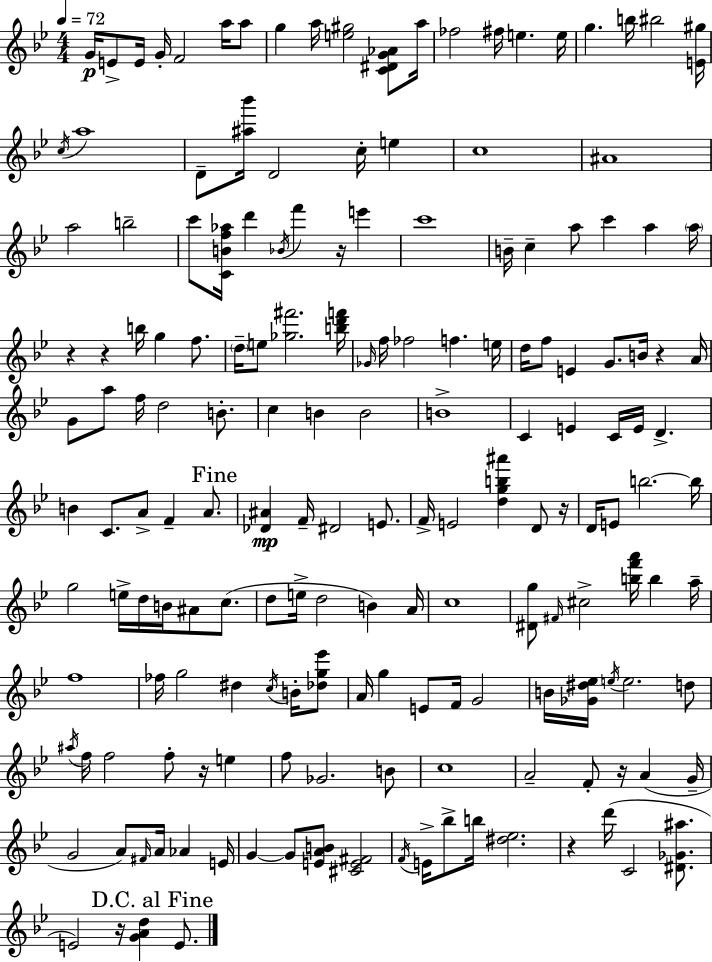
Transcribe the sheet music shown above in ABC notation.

X:1
T:
M:4/4
L:1/8
Q:1/4=72
K:Bb
!p!G/2 !accent!=E =E/2 .G/2 F4 a/2 a | g2 a/2 [=e^g]4 [C^D=G_A] =a/2 | _f4 ^f/2 =e3 =e/2 | g3 =b/2 ^b4 [=E^g]/2 |
{/c/2} a8 | !tenuto!D [^ab']/2 D4 .c/2 =e2 | c8 | ^A8 |
a4 !tenuto!=b4 | c' [C=Bf_a]/2 d'2 {/_B/2} f'2 z/2 =e'2 | c'8 | !tenuto!=B/2 !tenuto!c2 a c'2 a2 a/2 |
z2 z2 =b/2 g2 f3/2 | !tenuto!d/2 =e [_g^f']6 [=bd'=f']/2 | {_G/2} f/2 _f4 =f3 =e/2 | d/2 f =E2 G3/2 =B/2 z2 A/2 |
G a f/2 d4 .=B3/2 | c2 =B2 =B4 | !accent!=B8 | C2 =E2 C/2 =E/2 !accent!D3 |
=B2 C3/2 !accent!A !tenuto!F2 A3/2 "^Fine"| !mp![_D^A]2 !tenuto!F/2 ^D4 =E3/2 | !accent!F/2 =E4 [dg=b^a']2 D z/2 | D/2 =E =b6- =b/2 |
g4 !accent!=e/2 d/2 =B/2 ^A (c3/2 | d !accent!=e/2 d4 =B2) A/2 | c8 | [^Dg] {^F/2} !accent!^c4 [=b=f'a']/2 =b2 !tenuto!a/2 |
f8 | _f/2 g4 ^d2 {/c/2} .=B/2 [_dge'] | A/2 g2 =E F/2 G4 | =B/2 [_G^de]/2 {/=e/2} =e6 =d |
{/^a/2} f/2 f4 .f z/2 =e2 | f _G6 =B | c8 | !tenuto!A4 .F z/2 (A2 !tenuto!G/2 |
G4 A) {^F/2} A/2 _A2 =E/2 | G2- G [=EA=B] [^C=E^F]4 | {/F/2} !accent!=E/2 !accent!b =b/2 [^d_e]6 | z2 (d'/2 C4 [^D_G^a]3/2 |
=E4) z/2 [GAd]2 =E3/2 "^D.C. al Fine"|]